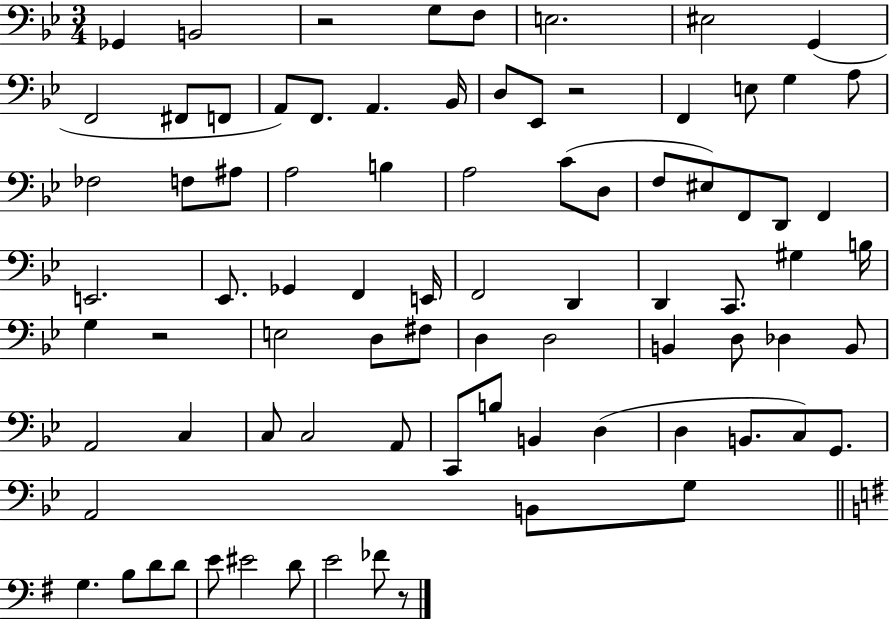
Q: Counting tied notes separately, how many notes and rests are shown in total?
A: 83